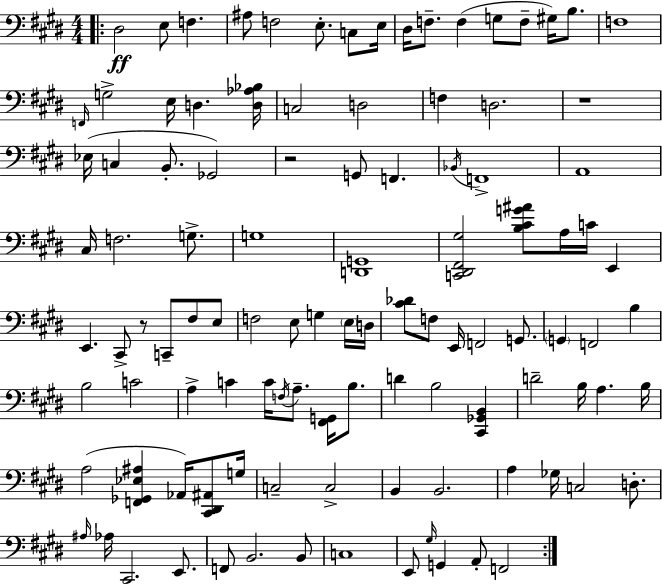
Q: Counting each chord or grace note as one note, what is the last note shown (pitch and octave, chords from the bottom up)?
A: F2